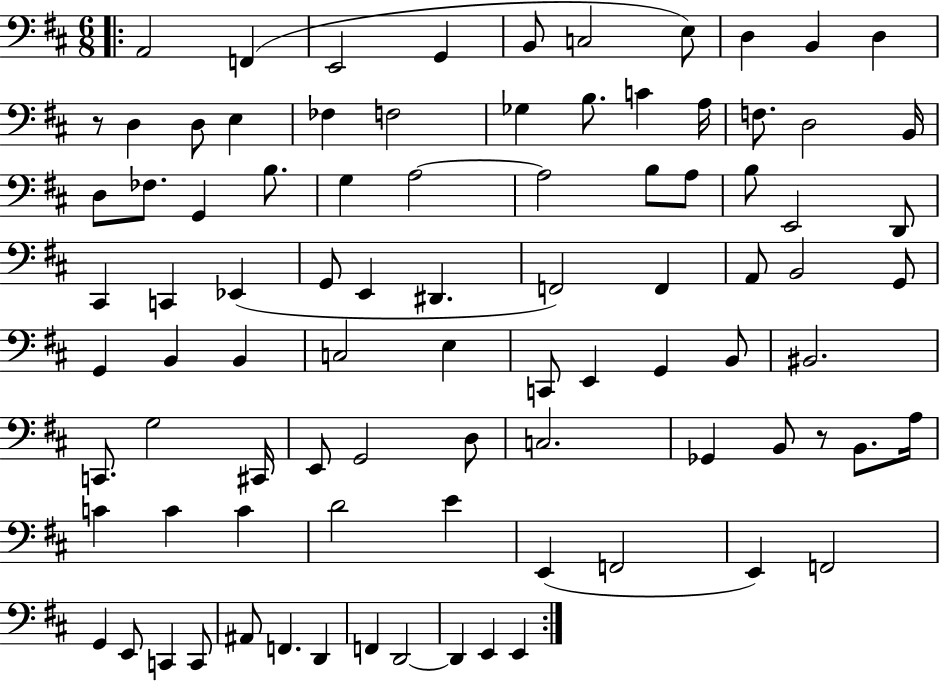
X:1
T:
M:6/8
L:1/8
K:D clef=bass
|: A,,4 (=F,,2 | E,,4 G,,2 | B,, =C,4 E,) | D,2 B,,2 D,2 |
z D,2 D, E,2 | _F,2 =F,4 | _G,2 B,3/2 =C2 A,/2 | =F,3/2 D,4 B,,/2 |
D, _F,3/2 G,,2 B,3/2 | G,2 A,4- | A,4 B, A, | B, E,,4 D,, |
C,,2 =C,,2 (_E,,2 | G,, E,,2 ^D,,3 | =F,,4) =F,,2 | A,, B,,4 G,, |
G,,2 B,,2 B,,2 | =C,4 E,2 | =C,, E,,2 G,,2 B,, | ^B,,6 |
=C,,3/2 G,4 ^C,,/2 | E,, G,,4 D, | =C,6 | _G,,2 B,, z B,,3/2 A,/2 |
=C2 =C2 =C2 | D4 E2 | (E,,2 =F,,4 | E,,2) =F,,4 |
G,,2 E,, =C,,2 =C,, | ^A,, =F,,3 D,,2 | =F,,2 D,,4- | D,,2 E,,2 E,,2 :|